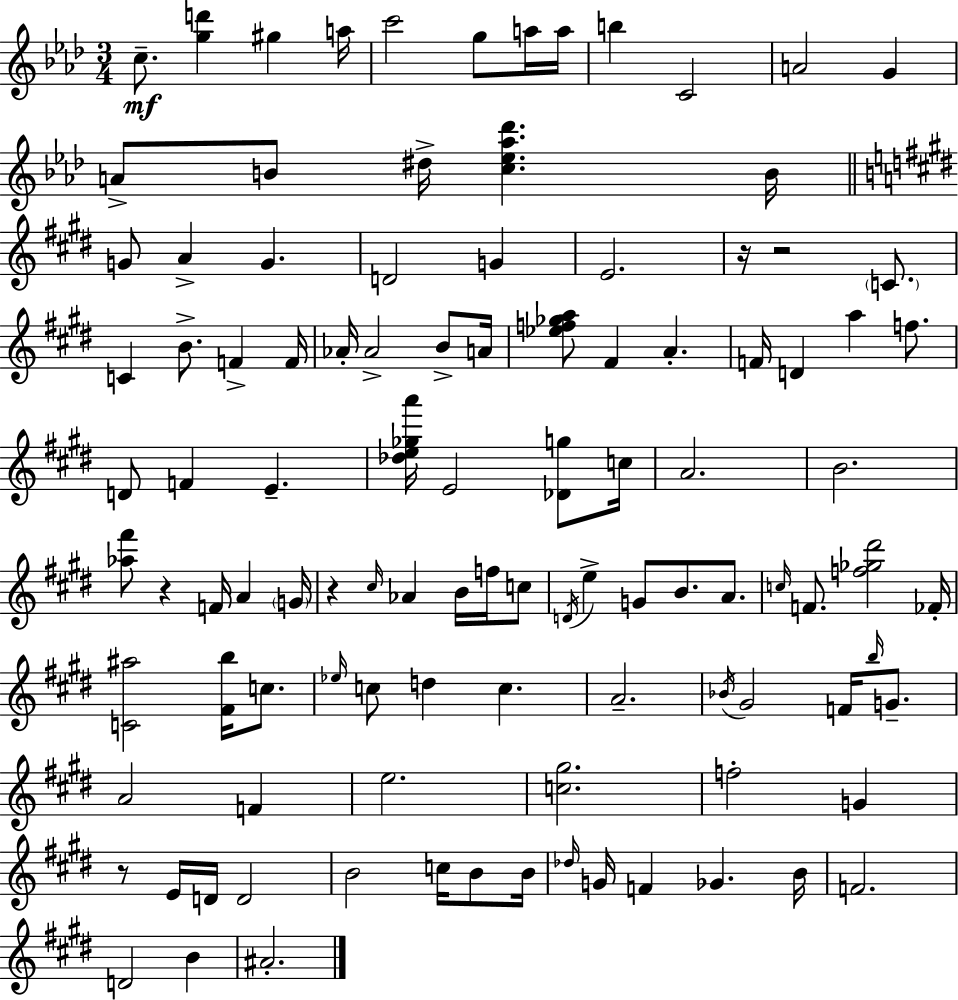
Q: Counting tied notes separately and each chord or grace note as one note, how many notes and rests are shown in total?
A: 106